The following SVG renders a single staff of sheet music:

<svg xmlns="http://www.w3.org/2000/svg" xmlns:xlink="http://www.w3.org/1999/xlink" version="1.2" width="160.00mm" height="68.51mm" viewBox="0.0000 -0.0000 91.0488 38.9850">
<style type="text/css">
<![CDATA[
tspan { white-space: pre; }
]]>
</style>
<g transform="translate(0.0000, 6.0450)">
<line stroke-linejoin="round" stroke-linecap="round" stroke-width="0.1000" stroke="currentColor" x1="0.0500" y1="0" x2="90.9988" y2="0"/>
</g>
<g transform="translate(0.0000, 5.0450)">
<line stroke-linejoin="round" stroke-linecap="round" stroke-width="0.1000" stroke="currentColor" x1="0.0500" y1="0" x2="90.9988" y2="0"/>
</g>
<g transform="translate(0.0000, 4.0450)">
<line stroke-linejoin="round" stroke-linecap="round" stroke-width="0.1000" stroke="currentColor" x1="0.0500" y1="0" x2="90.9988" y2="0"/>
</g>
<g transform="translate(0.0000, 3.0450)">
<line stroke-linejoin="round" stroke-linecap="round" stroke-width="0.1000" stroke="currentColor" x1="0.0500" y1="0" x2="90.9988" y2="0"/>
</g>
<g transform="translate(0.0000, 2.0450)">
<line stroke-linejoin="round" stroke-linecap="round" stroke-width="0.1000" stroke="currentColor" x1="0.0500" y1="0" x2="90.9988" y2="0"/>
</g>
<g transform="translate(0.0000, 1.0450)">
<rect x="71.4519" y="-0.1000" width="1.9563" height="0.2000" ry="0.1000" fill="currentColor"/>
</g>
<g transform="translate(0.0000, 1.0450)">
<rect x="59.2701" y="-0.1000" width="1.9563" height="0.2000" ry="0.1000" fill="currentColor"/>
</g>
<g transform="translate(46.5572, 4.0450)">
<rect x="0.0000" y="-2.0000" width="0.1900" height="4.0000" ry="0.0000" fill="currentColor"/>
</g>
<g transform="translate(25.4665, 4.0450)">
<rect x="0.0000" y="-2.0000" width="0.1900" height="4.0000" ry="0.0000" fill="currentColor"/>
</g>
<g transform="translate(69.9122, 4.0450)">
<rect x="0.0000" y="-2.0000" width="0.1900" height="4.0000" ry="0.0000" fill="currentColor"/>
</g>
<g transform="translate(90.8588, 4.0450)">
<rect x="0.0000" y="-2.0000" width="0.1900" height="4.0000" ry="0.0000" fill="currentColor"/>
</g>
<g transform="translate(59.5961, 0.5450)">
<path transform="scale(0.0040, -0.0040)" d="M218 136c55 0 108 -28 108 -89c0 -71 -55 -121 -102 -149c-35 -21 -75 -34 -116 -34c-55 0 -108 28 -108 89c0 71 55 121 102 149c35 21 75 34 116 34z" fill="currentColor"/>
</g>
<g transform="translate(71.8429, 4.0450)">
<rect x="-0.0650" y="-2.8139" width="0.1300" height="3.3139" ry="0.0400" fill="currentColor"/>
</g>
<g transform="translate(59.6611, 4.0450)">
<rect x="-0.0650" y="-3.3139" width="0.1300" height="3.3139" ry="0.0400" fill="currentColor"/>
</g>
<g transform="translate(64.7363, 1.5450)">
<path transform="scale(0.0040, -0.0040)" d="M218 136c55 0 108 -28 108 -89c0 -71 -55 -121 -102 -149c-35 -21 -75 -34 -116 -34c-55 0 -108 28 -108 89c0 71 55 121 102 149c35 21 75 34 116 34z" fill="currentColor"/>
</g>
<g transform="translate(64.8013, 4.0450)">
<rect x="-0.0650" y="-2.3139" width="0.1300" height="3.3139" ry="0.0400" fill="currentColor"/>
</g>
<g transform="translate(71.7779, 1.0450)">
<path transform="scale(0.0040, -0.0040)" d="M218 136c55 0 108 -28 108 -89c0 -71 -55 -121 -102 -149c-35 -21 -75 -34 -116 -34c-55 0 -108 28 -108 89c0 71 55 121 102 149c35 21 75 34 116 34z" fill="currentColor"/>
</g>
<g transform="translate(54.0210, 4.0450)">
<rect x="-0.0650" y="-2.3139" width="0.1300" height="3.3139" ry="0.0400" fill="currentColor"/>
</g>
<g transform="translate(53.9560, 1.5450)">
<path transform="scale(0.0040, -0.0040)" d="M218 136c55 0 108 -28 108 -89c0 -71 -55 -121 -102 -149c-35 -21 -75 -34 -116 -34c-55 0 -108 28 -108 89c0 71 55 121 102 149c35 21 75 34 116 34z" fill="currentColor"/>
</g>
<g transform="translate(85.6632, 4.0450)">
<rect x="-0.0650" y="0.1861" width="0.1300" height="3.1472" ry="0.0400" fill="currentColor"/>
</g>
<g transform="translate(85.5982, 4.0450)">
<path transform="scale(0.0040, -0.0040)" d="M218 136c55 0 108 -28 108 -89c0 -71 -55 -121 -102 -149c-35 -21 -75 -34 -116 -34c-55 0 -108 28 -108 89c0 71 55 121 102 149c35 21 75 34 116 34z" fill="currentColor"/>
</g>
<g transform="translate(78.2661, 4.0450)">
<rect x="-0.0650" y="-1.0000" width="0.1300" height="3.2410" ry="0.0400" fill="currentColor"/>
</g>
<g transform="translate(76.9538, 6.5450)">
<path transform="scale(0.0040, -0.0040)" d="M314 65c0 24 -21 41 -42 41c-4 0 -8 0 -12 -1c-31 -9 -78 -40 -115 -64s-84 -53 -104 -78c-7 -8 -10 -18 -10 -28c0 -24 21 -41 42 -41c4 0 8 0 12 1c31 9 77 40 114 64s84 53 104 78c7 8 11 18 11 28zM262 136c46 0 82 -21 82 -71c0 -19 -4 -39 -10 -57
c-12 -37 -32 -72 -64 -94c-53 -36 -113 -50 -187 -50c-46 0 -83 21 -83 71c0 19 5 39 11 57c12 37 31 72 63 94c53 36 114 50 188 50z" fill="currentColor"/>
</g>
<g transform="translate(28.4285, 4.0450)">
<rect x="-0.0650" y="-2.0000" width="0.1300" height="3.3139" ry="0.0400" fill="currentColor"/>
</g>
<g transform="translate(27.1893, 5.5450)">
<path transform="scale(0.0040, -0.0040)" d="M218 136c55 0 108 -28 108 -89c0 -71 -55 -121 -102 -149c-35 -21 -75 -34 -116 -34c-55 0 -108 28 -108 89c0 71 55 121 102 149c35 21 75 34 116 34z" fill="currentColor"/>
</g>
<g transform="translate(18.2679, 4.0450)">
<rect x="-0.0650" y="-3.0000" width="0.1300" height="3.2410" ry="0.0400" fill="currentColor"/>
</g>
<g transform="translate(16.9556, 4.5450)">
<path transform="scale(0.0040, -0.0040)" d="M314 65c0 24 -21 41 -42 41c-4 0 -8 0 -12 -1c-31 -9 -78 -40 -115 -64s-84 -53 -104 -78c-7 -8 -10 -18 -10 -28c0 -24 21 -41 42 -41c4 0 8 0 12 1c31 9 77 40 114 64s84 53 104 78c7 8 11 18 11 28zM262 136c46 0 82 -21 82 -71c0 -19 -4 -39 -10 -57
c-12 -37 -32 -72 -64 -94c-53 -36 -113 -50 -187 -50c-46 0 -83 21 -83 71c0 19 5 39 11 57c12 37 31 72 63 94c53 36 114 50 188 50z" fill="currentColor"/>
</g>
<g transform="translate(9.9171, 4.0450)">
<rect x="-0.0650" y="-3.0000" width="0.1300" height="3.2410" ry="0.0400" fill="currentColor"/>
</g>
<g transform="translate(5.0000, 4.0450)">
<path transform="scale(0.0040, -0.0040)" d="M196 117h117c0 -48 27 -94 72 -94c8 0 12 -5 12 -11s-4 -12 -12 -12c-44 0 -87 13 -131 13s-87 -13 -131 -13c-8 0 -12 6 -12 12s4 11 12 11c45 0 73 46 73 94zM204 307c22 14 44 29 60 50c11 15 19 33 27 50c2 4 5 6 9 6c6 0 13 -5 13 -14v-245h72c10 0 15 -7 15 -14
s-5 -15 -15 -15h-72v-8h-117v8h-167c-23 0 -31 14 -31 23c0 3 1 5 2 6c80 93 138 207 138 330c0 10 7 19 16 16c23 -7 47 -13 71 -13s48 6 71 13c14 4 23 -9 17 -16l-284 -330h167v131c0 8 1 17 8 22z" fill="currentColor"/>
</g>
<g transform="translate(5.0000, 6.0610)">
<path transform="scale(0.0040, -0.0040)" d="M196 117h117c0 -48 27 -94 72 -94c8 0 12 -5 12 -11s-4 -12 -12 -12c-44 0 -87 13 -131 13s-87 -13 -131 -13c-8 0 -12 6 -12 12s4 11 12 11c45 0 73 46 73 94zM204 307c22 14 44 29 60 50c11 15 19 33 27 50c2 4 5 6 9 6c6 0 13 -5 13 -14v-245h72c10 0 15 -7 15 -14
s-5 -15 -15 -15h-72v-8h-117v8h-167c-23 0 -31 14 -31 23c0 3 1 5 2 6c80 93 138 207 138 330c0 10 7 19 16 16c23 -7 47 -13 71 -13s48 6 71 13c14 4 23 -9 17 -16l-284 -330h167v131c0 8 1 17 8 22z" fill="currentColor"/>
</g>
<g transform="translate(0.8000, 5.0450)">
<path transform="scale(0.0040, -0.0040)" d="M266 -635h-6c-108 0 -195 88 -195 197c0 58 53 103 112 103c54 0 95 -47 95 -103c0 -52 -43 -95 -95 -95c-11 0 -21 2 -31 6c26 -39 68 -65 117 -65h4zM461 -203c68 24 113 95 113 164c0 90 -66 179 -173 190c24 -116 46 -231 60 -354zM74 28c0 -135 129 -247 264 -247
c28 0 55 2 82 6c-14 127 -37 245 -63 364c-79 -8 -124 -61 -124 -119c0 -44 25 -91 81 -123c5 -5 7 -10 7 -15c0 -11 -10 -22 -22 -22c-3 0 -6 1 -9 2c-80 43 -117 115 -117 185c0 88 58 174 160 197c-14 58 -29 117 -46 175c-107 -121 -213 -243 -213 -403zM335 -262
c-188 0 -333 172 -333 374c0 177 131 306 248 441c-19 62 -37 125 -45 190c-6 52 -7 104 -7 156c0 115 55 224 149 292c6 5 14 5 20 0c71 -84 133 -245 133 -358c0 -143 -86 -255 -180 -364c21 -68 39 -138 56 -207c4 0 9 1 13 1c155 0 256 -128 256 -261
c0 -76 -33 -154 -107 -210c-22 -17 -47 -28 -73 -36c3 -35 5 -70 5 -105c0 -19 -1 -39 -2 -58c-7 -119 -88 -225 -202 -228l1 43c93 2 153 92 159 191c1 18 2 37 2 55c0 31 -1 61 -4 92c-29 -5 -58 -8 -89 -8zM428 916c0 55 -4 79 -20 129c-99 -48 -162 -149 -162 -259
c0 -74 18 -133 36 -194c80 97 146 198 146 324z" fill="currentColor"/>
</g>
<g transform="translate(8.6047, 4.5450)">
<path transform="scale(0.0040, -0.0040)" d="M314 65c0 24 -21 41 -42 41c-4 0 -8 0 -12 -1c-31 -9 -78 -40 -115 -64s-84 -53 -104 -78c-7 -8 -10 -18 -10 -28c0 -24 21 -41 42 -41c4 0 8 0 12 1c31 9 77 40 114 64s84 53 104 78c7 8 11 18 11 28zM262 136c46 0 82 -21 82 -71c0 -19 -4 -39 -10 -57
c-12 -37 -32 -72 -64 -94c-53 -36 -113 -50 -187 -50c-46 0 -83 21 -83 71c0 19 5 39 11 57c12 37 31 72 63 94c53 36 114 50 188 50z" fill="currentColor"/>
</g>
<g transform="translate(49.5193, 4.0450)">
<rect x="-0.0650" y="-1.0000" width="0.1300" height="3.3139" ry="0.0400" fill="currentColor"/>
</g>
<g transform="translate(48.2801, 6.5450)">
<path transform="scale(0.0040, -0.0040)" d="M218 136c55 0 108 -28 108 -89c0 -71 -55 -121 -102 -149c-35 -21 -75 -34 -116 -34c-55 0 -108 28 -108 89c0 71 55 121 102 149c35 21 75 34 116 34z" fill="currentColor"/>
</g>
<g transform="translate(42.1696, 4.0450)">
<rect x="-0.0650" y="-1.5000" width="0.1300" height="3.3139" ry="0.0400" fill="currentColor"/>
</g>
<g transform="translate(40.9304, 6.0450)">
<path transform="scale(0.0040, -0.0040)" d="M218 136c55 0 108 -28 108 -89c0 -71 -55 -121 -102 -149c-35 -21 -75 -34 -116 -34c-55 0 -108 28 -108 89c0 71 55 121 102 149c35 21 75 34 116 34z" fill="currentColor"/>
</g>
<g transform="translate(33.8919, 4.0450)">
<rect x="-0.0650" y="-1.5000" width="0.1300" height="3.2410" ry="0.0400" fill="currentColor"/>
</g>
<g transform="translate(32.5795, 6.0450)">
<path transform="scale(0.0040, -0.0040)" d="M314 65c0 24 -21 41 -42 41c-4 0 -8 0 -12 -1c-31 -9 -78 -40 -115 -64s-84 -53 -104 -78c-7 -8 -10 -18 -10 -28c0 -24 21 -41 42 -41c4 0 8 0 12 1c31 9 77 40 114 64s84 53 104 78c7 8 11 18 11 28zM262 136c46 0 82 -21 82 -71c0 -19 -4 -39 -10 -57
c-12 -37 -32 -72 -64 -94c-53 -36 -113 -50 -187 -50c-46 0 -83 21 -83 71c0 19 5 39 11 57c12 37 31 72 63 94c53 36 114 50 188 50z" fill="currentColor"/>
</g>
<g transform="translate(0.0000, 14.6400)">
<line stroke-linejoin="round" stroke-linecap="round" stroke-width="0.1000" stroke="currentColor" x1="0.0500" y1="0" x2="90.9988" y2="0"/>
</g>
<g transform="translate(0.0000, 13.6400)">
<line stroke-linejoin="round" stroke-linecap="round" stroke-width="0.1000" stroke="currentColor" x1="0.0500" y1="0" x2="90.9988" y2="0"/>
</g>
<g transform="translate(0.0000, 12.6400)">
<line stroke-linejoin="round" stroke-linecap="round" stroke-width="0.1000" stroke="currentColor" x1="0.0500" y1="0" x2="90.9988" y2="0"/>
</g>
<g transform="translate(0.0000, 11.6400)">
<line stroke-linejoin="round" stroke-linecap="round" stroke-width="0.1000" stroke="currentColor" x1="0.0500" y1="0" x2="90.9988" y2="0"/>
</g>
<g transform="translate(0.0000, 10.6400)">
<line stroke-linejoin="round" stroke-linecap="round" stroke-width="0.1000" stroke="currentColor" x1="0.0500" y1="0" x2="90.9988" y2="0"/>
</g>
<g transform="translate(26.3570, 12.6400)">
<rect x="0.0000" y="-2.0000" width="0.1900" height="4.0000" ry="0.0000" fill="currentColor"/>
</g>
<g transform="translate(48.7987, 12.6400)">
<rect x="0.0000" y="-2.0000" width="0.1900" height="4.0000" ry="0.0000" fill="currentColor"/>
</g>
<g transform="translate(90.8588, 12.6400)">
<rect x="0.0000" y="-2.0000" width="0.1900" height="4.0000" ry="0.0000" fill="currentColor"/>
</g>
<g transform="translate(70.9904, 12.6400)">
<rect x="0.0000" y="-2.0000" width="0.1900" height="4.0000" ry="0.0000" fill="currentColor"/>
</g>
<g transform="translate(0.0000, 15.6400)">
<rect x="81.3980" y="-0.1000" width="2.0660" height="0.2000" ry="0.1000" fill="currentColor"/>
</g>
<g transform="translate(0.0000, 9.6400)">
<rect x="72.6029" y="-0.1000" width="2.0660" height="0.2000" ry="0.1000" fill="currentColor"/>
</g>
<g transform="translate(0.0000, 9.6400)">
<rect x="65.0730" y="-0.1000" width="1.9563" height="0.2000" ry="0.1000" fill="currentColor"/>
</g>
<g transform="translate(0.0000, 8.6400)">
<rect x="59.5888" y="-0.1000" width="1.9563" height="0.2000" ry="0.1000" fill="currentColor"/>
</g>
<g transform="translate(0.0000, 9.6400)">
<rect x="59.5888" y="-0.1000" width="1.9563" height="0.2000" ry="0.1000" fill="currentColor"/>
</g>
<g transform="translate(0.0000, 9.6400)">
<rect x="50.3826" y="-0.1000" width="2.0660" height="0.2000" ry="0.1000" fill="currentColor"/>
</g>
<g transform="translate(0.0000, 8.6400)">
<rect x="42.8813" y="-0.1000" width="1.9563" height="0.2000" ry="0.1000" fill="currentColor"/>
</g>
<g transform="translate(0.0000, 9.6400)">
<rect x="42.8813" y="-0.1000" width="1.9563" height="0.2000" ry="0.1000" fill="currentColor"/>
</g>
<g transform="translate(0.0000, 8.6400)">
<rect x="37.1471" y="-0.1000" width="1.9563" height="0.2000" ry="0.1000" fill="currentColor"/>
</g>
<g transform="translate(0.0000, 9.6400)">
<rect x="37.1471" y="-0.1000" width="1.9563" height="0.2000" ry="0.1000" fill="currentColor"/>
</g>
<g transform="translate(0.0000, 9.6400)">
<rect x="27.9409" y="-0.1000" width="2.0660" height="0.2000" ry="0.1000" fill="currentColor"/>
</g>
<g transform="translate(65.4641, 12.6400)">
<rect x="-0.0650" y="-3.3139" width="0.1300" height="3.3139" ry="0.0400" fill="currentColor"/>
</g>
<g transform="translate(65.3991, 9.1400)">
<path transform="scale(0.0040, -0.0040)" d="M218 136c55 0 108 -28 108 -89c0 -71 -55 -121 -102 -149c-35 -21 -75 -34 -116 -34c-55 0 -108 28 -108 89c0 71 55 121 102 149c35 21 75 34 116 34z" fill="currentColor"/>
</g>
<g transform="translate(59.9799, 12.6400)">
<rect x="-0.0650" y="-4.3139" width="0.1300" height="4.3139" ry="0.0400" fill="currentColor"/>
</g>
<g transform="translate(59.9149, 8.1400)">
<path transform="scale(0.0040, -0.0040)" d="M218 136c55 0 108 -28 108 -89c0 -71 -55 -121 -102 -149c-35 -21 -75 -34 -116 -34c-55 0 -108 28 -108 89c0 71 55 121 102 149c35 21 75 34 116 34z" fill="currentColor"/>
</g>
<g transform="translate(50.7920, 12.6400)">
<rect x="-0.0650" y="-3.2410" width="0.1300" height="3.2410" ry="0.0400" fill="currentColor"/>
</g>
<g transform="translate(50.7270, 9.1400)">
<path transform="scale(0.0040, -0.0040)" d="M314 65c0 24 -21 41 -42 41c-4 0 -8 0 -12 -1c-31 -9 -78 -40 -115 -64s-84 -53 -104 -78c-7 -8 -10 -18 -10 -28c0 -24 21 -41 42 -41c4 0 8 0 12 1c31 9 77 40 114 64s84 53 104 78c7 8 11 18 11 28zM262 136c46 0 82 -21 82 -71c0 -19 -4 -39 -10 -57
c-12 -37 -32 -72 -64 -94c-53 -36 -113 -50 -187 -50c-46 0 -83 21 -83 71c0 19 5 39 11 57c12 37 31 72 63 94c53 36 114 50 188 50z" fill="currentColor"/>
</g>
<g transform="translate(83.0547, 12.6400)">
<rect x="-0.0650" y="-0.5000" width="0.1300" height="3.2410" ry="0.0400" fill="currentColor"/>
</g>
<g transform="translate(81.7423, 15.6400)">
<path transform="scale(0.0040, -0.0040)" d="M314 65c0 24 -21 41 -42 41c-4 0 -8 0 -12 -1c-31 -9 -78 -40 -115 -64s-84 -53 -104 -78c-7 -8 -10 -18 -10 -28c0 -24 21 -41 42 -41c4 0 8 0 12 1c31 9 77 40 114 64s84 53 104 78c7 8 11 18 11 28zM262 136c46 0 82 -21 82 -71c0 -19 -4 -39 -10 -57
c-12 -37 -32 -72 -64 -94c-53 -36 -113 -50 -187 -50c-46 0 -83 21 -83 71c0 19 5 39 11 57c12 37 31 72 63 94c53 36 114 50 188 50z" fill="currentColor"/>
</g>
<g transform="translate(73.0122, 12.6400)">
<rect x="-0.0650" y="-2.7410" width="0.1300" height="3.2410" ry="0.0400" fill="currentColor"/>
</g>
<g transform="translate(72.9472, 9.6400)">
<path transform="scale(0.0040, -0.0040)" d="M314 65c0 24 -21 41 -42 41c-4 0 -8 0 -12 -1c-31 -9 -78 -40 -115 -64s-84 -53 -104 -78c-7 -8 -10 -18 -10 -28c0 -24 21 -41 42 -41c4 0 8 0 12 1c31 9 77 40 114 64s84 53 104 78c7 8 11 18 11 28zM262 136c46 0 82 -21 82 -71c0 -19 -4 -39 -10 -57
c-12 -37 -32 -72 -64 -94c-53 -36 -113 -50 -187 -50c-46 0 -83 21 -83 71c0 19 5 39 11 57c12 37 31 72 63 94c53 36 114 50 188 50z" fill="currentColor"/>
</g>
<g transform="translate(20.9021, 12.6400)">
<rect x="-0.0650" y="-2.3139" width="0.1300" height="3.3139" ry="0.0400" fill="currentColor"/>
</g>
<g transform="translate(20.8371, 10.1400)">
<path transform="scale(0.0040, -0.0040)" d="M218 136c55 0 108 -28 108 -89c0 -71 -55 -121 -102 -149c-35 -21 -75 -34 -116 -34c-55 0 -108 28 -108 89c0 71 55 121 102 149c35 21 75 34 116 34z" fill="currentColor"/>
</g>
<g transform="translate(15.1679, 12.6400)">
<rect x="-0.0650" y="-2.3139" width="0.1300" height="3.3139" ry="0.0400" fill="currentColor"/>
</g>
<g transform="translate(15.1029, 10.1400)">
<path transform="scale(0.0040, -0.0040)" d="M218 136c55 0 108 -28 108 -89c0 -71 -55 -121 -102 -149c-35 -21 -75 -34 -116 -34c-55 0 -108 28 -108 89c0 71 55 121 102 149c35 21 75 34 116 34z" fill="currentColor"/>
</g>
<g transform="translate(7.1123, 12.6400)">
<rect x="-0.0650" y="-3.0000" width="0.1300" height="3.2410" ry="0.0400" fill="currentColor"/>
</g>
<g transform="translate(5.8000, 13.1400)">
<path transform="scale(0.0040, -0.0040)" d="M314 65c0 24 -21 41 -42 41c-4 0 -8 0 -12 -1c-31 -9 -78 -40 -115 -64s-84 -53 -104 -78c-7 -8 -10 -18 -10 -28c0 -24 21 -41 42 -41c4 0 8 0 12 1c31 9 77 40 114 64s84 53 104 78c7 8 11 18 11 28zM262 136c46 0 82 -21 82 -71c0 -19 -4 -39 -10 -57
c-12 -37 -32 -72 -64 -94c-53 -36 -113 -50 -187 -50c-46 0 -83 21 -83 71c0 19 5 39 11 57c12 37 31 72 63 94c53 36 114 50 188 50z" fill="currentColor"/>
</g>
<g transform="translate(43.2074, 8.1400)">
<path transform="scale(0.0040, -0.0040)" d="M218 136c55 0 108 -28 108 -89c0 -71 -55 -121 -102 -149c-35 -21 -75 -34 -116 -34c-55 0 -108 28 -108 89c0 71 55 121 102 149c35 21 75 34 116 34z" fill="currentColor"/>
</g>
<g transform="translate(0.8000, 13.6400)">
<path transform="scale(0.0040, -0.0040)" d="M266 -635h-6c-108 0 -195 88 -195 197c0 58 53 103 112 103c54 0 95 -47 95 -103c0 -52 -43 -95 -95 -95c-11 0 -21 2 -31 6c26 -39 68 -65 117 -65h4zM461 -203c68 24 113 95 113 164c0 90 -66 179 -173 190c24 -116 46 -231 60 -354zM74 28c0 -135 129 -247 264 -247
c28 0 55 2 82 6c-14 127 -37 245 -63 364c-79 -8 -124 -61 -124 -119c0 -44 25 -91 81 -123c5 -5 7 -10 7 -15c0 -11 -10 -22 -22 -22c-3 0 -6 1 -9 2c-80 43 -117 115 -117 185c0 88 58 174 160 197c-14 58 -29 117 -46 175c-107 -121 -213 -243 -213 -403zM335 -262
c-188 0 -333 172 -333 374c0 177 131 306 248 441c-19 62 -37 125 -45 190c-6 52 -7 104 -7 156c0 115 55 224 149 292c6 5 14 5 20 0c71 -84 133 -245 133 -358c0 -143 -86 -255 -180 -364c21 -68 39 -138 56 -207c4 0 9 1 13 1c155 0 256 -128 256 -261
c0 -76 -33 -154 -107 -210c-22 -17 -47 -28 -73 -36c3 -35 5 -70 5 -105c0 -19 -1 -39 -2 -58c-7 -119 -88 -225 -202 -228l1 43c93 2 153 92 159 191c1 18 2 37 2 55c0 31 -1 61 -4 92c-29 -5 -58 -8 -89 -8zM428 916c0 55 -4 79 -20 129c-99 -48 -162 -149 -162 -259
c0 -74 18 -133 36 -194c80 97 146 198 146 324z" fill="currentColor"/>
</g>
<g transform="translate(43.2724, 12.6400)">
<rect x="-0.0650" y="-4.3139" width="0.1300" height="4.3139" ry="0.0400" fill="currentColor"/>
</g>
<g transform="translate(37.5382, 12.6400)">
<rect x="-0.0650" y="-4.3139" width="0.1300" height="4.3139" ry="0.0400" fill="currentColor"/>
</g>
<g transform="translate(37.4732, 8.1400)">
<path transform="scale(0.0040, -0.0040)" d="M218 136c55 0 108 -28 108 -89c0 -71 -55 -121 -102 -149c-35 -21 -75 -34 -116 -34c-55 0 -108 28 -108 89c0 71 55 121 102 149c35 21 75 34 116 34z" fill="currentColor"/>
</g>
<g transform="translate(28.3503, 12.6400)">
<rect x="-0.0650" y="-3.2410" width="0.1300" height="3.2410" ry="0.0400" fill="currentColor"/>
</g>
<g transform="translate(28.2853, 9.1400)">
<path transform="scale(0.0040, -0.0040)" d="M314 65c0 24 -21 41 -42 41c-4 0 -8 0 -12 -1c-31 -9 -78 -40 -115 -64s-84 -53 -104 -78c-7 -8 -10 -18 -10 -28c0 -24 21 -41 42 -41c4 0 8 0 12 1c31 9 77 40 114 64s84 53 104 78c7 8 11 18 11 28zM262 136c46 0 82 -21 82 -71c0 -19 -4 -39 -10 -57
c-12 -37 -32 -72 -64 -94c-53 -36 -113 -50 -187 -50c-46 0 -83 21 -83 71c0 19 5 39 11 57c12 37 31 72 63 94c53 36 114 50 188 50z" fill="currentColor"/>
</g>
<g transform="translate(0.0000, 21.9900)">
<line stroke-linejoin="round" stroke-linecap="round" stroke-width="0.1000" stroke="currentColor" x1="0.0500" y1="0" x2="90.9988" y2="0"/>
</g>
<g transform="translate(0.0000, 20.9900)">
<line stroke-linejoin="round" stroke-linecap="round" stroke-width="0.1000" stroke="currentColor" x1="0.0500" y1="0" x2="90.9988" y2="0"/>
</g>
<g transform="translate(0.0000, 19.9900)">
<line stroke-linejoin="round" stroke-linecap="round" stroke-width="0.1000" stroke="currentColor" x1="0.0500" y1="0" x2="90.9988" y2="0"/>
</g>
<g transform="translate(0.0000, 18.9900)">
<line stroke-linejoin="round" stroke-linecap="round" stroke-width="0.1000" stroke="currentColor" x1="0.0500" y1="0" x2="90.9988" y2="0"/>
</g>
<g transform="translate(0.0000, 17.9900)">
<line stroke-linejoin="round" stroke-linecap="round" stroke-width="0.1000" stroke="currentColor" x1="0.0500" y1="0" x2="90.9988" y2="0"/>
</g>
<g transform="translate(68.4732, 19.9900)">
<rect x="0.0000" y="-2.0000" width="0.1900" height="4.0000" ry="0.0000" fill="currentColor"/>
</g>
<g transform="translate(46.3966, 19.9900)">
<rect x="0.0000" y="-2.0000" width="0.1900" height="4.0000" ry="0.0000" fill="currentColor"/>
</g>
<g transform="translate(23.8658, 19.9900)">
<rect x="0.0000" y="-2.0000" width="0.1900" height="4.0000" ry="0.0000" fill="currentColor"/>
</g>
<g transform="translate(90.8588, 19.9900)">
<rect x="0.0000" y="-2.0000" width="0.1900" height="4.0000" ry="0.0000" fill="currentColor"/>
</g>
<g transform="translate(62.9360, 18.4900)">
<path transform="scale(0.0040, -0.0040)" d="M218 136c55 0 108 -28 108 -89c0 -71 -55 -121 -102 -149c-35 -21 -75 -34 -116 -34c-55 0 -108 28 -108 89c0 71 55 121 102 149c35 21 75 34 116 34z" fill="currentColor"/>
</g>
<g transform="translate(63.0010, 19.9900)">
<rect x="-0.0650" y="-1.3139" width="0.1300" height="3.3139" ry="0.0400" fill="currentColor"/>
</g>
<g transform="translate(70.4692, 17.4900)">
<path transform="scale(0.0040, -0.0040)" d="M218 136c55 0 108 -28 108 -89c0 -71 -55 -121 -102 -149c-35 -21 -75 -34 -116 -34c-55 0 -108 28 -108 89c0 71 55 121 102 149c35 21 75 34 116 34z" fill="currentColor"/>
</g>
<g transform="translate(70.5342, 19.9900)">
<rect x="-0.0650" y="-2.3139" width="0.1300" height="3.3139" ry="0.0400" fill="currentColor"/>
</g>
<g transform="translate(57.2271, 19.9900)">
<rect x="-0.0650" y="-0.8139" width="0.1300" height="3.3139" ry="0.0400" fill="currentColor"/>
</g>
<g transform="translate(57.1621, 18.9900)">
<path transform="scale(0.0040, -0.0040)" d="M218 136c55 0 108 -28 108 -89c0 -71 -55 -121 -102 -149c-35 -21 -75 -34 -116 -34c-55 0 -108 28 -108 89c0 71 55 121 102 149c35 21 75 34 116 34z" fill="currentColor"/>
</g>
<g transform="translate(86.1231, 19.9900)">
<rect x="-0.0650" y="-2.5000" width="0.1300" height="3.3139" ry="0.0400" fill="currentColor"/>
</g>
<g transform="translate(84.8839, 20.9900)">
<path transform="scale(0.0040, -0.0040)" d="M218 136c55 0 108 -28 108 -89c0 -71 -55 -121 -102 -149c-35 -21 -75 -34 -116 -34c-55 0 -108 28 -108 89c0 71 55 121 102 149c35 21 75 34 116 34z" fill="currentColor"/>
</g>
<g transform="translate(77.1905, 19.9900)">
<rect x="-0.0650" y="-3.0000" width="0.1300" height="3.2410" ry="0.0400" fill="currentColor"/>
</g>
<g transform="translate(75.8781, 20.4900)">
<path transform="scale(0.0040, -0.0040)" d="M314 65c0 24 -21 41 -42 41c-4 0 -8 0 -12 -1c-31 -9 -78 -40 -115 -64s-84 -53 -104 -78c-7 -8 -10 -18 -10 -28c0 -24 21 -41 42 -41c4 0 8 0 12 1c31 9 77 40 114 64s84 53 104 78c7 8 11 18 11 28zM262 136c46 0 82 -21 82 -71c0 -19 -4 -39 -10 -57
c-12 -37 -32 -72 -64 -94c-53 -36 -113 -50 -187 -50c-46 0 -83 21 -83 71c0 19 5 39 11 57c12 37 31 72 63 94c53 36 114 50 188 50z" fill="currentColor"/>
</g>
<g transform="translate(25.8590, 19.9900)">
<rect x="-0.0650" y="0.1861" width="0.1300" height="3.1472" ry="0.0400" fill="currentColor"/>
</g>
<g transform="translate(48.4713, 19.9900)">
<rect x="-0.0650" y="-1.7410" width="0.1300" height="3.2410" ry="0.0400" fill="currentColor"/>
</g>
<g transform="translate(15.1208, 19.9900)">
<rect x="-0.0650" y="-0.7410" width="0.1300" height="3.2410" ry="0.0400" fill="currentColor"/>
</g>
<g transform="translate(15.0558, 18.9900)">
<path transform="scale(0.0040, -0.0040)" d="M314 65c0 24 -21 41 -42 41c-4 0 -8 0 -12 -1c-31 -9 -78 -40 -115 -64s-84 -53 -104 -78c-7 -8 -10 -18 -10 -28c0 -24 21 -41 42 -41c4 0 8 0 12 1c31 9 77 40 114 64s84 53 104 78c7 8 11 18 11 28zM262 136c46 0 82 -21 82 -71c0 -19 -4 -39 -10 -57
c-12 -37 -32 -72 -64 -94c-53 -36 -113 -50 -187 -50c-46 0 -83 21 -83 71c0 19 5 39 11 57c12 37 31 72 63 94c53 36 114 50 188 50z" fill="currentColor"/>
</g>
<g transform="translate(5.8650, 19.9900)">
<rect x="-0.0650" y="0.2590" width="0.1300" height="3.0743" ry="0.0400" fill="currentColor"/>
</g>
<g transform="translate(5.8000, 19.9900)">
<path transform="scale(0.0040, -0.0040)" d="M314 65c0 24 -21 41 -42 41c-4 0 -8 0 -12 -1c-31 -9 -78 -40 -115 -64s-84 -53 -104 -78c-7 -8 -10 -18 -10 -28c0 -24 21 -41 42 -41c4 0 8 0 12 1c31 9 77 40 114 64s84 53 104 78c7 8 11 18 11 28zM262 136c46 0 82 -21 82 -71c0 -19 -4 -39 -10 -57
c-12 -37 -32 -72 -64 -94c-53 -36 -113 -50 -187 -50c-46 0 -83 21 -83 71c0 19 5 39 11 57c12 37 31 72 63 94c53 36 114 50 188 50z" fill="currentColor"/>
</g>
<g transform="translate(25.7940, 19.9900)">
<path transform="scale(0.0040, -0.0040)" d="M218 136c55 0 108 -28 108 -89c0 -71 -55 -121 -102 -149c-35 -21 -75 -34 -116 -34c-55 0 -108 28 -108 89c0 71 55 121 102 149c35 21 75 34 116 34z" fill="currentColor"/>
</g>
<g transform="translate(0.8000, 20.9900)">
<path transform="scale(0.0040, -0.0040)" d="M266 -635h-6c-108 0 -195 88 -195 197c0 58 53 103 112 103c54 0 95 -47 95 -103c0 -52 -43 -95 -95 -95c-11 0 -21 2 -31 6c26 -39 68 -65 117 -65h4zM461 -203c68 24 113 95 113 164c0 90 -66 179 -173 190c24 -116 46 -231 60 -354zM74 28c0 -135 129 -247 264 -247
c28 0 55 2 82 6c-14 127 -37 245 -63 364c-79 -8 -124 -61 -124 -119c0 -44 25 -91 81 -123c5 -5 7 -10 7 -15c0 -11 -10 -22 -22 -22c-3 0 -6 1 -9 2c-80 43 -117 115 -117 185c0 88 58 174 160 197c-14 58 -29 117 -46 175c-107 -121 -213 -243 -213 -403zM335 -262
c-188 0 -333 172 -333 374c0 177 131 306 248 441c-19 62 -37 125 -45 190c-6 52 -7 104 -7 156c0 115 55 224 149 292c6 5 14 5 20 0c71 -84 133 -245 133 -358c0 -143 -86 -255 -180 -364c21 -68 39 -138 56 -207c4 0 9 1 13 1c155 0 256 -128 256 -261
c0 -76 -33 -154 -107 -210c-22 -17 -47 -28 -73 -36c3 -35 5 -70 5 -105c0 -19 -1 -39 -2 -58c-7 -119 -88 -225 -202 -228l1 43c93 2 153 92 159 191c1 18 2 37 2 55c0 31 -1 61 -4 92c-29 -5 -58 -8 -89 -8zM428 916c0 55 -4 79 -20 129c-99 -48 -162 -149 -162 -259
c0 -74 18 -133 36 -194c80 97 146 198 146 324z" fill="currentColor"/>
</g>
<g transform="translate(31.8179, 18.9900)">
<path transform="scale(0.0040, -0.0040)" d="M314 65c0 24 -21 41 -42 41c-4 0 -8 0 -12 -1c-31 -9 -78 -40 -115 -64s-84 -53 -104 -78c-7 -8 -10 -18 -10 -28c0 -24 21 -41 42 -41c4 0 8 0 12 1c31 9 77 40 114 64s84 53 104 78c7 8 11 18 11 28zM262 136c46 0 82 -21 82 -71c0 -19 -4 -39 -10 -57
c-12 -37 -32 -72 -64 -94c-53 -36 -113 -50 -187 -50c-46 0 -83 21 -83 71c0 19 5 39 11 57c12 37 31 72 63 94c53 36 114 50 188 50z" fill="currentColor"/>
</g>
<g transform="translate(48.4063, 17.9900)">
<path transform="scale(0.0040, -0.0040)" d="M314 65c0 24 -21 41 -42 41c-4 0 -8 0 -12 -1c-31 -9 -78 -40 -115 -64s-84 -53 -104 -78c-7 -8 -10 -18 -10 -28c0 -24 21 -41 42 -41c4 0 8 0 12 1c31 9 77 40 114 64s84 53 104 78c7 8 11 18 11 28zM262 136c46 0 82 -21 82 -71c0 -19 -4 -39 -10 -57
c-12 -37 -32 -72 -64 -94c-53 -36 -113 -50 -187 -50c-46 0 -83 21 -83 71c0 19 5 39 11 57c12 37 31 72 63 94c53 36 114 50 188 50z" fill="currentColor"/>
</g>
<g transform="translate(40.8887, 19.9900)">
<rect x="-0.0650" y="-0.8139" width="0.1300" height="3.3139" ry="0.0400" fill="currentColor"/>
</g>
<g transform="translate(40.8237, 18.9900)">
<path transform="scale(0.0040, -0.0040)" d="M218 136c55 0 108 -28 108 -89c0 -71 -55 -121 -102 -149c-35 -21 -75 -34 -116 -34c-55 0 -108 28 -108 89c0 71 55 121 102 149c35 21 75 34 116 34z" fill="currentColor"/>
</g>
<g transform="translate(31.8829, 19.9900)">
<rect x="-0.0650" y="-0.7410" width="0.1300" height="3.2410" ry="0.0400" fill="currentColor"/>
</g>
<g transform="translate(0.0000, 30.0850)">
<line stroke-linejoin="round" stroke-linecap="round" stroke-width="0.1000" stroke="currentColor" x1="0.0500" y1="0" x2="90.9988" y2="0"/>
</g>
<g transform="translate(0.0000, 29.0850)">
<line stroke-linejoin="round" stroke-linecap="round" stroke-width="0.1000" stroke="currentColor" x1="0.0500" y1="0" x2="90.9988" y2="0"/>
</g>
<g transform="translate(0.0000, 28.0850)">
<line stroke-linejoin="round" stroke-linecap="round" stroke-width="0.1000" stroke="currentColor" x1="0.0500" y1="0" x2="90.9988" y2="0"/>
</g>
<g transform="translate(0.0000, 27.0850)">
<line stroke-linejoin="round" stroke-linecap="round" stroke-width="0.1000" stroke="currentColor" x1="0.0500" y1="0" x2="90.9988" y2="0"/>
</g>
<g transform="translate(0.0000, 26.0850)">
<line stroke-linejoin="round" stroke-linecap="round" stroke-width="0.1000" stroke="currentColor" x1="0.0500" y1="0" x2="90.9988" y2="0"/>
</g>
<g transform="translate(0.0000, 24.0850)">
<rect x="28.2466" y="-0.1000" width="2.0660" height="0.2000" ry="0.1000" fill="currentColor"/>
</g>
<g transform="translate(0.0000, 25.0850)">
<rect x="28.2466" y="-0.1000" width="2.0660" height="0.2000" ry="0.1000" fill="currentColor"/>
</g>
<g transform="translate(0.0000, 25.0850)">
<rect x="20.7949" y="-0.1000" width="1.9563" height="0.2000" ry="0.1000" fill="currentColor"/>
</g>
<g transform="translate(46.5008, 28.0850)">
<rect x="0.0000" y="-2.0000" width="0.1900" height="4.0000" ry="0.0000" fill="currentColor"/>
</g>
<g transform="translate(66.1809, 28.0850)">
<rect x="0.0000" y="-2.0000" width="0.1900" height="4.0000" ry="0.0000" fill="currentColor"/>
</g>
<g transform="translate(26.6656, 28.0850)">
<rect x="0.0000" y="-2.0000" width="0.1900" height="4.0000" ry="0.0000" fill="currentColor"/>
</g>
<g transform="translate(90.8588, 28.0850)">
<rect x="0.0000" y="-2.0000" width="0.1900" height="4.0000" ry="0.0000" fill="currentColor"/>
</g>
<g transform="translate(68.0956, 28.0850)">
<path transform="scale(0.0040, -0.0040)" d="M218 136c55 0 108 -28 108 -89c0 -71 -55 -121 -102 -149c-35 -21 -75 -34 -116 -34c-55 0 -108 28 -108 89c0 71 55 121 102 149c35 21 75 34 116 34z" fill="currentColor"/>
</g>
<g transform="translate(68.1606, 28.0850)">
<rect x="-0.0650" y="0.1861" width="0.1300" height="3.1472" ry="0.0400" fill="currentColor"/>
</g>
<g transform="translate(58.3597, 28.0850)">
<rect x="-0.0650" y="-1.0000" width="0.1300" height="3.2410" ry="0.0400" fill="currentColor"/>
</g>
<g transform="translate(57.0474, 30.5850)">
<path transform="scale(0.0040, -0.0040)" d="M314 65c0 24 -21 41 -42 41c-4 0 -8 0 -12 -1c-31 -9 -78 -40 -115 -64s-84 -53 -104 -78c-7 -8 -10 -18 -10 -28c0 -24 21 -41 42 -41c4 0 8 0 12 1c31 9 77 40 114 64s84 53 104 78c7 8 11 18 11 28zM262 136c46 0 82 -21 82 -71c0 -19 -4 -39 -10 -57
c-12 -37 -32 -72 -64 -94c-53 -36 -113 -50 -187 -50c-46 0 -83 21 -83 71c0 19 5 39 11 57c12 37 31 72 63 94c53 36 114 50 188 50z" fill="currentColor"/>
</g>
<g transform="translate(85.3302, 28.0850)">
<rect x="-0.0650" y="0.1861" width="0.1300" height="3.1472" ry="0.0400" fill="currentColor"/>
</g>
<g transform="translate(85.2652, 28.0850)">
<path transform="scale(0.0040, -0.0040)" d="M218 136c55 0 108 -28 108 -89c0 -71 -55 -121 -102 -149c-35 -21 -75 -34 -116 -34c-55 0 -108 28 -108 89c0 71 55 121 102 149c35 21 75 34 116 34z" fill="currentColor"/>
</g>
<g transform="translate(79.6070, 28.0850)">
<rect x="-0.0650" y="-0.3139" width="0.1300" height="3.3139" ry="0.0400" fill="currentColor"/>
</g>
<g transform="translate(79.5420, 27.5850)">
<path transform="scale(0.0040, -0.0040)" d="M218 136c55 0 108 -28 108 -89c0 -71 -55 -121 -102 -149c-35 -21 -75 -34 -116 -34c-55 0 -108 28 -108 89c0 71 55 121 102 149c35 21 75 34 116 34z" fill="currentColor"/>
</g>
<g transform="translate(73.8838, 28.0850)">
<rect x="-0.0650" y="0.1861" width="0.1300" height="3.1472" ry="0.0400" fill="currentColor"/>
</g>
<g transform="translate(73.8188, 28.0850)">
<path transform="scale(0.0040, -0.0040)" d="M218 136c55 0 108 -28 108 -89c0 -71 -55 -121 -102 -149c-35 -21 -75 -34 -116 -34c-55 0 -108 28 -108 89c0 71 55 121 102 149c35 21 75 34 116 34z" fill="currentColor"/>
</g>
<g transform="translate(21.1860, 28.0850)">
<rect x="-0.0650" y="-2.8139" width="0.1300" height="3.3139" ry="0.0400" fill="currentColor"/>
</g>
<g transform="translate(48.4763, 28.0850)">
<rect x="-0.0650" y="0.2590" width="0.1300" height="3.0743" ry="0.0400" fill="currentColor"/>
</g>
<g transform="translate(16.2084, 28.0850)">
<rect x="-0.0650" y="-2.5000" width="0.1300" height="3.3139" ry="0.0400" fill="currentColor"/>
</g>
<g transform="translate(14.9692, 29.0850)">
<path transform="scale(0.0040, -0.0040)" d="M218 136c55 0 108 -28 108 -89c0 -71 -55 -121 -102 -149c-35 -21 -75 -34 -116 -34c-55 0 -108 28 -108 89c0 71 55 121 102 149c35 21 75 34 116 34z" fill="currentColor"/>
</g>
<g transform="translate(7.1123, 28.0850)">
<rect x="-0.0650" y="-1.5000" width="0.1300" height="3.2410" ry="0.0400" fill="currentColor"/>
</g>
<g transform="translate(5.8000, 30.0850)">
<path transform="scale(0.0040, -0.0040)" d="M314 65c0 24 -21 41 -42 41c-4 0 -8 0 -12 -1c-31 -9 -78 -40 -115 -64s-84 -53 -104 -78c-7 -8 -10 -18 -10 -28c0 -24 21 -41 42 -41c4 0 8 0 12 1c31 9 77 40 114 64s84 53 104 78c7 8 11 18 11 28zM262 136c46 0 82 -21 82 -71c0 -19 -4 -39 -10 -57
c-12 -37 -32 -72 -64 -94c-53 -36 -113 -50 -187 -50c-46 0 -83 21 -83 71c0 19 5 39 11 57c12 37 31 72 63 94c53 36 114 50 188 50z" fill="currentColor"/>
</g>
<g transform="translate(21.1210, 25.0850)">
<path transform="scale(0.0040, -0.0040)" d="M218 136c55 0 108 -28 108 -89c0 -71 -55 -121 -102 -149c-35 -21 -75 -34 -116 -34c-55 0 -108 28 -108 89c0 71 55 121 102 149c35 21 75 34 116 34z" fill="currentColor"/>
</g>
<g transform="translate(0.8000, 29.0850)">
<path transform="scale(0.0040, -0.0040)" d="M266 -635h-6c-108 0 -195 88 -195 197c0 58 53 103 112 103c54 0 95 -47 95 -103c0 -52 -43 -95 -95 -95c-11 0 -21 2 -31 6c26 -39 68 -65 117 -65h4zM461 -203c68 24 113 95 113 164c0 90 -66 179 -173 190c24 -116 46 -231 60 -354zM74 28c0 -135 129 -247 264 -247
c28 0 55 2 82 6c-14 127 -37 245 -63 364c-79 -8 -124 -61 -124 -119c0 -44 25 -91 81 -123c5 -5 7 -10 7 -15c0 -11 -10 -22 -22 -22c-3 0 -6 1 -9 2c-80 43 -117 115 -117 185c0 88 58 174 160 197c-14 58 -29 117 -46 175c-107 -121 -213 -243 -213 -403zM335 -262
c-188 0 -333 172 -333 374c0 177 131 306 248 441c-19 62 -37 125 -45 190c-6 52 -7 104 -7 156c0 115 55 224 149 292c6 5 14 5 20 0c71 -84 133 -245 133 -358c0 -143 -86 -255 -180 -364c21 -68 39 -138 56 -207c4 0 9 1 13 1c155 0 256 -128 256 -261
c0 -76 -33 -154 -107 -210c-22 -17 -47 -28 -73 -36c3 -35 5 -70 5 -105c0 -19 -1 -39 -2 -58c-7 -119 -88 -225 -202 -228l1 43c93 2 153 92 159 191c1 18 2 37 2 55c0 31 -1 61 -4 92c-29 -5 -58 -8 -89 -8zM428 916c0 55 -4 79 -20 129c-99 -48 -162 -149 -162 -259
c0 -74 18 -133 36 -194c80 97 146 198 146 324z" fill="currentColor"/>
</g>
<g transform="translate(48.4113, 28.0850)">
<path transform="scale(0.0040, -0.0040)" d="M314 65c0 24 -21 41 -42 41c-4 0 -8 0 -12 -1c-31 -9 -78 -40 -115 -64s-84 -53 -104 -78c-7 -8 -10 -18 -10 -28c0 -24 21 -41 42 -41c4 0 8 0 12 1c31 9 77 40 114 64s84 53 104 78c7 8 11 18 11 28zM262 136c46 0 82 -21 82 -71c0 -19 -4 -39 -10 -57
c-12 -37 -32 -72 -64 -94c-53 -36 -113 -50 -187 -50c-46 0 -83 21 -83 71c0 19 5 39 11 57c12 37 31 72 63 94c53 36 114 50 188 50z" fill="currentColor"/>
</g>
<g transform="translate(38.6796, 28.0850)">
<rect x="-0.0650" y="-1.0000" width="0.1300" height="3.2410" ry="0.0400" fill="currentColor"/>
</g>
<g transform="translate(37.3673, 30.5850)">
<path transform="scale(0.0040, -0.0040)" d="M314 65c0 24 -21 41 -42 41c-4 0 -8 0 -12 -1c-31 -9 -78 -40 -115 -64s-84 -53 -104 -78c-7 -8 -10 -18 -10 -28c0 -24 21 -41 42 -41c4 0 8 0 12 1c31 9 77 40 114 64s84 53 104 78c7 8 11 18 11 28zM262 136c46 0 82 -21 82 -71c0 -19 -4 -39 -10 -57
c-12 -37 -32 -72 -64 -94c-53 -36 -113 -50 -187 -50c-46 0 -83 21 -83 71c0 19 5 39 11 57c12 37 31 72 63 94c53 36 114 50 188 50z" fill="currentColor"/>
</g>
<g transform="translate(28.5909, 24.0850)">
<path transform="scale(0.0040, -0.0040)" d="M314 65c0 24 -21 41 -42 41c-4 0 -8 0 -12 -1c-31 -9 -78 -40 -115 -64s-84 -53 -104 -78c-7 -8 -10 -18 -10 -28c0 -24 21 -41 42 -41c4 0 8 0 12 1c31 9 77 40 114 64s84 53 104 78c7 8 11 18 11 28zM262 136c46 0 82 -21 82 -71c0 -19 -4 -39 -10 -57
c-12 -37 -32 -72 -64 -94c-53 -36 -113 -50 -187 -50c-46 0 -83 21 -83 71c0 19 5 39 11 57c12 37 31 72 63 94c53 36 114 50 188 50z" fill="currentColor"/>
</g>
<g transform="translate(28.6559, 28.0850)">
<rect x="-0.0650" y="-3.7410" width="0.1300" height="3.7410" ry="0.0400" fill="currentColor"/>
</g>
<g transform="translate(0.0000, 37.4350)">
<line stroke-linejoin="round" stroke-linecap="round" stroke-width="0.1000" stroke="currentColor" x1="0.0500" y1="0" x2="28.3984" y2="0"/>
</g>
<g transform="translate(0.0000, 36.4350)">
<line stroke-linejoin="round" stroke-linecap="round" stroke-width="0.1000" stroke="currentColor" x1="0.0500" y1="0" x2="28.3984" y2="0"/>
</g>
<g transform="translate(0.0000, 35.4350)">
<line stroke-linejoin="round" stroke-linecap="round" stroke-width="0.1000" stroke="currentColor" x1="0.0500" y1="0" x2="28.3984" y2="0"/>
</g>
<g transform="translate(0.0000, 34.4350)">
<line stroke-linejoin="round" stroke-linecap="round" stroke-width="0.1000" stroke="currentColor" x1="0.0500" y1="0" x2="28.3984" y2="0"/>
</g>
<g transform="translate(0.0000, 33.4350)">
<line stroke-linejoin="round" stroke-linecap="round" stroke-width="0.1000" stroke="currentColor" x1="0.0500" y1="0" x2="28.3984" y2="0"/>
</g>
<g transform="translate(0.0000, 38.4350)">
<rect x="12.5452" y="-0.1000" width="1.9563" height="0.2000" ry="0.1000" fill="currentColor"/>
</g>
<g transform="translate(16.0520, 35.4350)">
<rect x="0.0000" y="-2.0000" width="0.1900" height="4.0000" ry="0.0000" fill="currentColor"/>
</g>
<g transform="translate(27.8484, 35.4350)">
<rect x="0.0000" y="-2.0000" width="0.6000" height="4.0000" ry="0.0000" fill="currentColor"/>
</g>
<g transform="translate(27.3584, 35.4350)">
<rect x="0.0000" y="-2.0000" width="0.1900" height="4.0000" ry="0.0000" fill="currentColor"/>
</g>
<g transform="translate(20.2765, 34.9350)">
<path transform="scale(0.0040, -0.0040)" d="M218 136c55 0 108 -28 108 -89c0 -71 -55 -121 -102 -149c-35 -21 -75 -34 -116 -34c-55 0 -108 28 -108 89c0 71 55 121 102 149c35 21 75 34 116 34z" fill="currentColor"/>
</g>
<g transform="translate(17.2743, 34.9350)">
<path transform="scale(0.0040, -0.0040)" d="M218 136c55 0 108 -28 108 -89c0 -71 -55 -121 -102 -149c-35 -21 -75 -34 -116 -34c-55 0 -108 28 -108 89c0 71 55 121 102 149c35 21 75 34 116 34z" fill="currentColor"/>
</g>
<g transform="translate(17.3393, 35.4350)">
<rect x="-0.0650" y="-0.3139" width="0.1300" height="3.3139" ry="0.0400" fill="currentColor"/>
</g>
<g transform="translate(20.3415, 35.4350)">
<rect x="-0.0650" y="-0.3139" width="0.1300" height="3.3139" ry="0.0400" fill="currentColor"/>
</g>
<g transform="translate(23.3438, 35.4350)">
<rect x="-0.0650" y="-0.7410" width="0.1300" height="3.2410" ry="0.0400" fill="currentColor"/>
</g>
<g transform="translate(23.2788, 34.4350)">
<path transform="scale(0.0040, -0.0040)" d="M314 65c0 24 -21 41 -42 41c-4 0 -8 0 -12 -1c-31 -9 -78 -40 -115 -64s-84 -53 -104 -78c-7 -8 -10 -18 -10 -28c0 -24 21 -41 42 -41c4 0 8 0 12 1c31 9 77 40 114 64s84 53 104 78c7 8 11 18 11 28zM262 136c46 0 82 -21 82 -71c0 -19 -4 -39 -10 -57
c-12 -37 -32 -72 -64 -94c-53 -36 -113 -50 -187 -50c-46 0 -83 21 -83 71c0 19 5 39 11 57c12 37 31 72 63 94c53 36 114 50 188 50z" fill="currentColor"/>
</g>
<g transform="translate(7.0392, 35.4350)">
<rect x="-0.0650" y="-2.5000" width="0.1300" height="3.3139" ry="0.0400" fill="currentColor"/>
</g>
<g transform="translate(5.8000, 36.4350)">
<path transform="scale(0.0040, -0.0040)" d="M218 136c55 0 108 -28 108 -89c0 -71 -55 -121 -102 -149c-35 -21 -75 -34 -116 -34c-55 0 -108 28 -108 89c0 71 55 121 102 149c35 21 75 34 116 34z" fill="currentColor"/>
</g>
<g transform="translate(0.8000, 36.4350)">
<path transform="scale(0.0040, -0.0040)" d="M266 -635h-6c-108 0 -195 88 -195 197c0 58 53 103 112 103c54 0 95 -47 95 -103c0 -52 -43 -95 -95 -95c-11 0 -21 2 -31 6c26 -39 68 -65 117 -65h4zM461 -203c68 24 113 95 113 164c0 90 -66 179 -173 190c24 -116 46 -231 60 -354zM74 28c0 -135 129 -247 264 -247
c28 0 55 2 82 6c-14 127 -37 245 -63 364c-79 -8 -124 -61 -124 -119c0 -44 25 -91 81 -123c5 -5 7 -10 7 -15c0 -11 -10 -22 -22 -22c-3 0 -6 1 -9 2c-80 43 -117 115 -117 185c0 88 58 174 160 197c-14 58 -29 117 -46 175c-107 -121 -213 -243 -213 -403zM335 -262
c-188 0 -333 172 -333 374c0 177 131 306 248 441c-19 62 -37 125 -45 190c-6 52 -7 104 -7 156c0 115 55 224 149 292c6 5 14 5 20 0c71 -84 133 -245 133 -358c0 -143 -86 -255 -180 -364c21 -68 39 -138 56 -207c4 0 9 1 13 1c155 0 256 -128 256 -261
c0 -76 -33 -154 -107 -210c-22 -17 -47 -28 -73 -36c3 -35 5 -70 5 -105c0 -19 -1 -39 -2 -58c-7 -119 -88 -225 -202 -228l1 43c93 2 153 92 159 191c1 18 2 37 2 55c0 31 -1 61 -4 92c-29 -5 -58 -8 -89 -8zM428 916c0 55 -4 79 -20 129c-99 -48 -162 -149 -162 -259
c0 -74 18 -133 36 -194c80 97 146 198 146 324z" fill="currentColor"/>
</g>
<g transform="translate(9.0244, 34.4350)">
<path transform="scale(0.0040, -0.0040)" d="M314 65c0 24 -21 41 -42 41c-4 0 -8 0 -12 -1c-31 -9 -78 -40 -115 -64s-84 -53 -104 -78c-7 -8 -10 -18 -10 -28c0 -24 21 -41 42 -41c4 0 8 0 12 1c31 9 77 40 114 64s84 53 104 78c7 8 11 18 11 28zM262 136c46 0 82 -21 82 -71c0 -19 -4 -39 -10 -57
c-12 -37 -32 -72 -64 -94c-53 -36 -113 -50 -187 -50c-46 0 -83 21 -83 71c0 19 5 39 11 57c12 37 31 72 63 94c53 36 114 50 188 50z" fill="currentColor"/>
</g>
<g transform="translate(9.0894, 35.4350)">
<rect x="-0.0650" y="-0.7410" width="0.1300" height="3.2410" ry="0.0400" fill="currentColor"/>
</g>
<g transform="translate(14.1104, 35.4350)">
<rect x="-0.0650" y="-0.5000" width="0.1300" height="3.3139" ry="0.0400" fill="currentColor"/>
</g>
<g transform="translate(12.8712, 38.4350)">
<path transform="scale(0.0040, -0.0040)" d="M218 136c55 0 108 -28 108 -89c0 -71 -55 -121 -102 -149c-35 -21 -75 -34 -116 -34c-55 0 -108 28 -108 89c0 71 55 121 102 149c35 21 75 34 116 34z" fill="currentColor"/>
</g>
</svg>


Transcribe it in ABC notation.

X:1
T:
M:4/4
L:1/8
K:C
A4 A4 | F2 E4 E2 | D2 g2 b2 g2 | a2 D4 B2 |
A4 g2 g2 | b4 d'2 d'2 | b4 d'2 b2 | a4 C4 |
B4 d4 | B2 d4 d2 | f4 d2 e2 | g2 A4 G2 |
E4 G2 a2 | c'4 D4 | B4 D4 | B2 B2 c2 B2 |
G2 d4 C2 | c2 c2 d4 |]